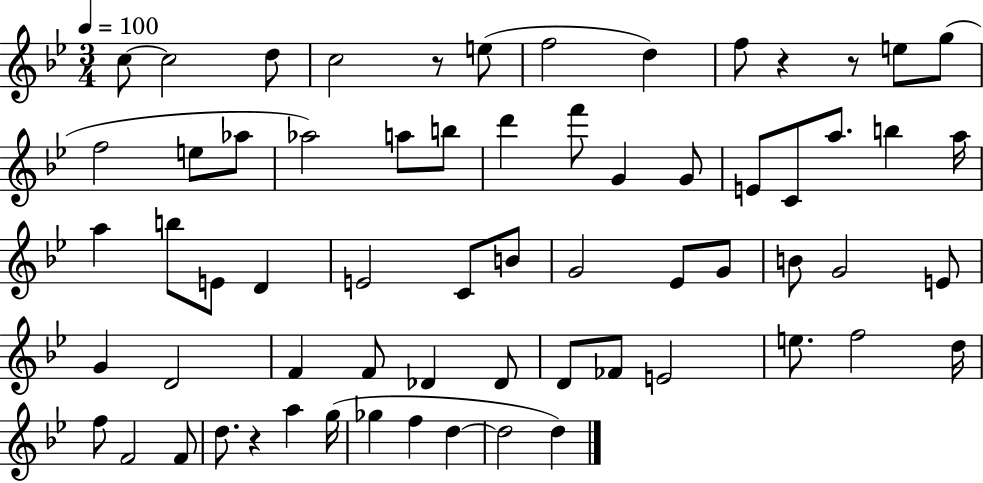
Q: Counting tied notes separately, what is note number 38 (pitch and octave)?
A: E4